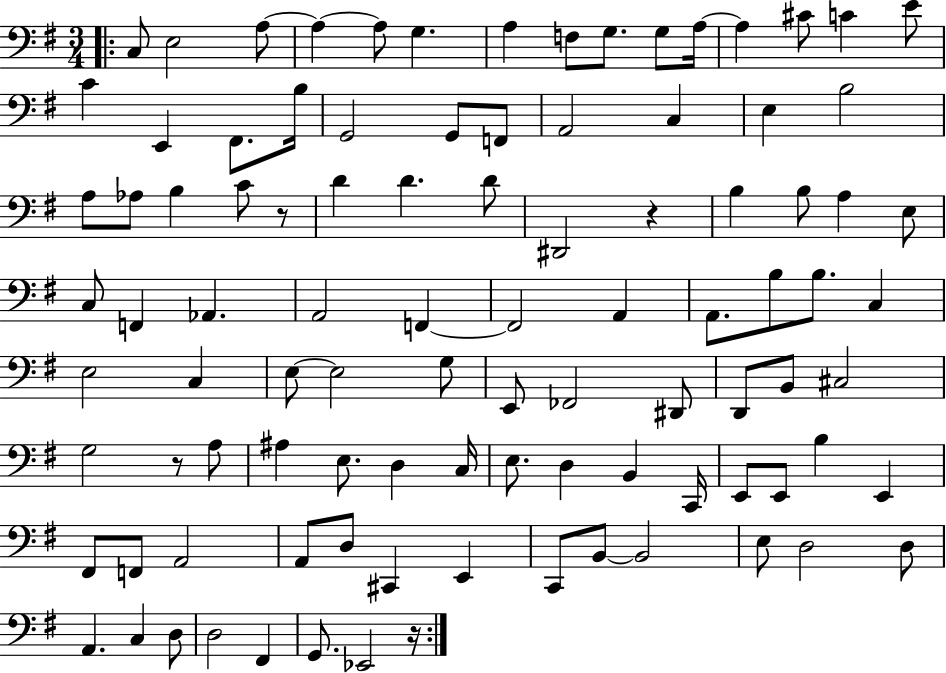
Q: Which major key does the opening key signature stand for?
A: G major